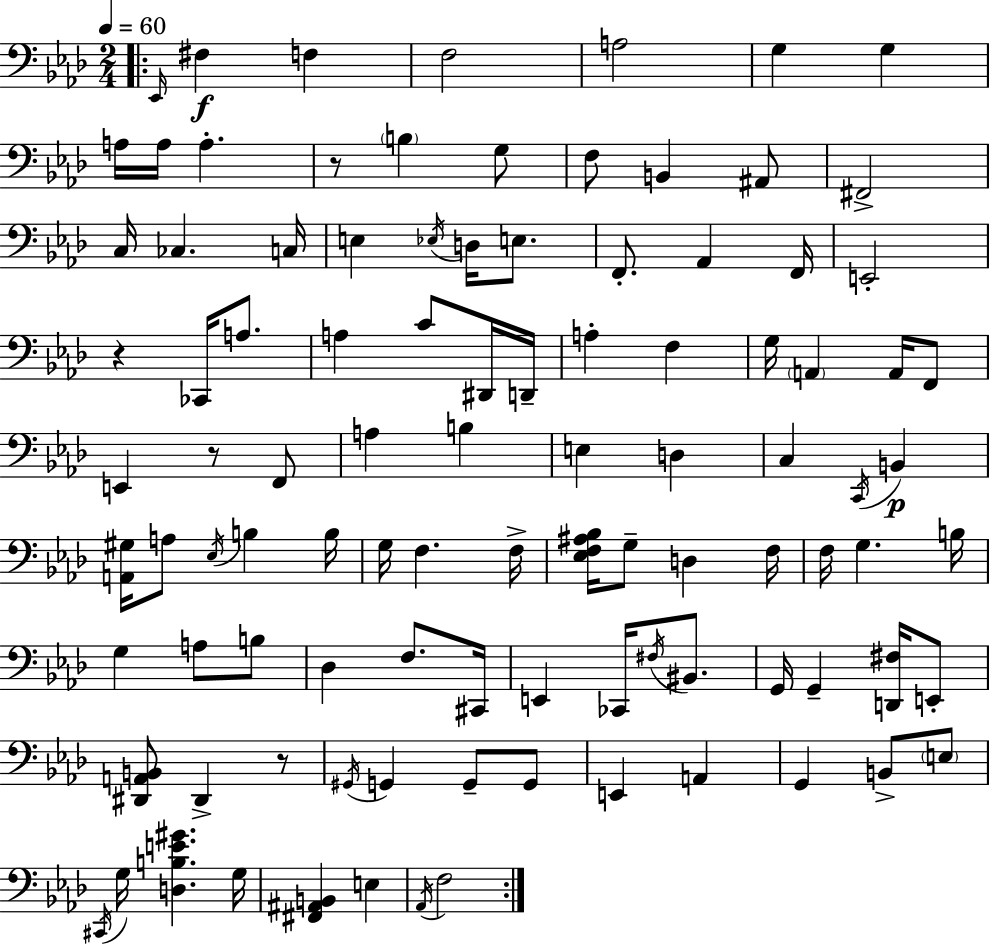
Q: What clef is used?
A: bass